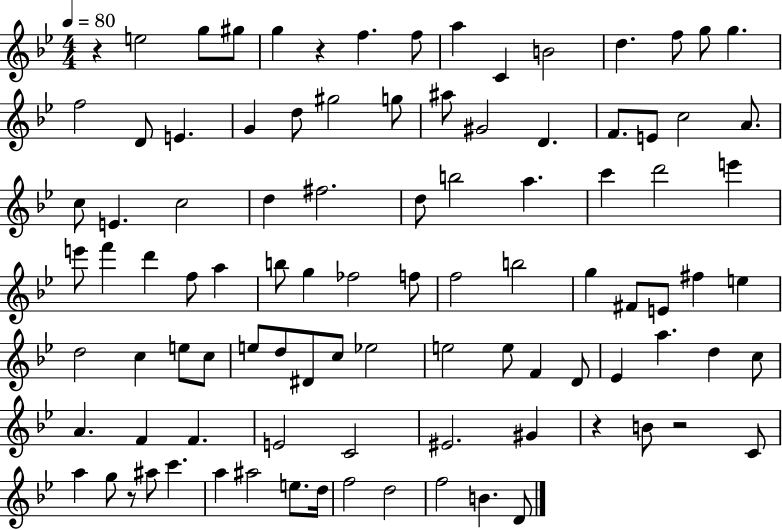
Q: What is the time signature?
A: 4/4